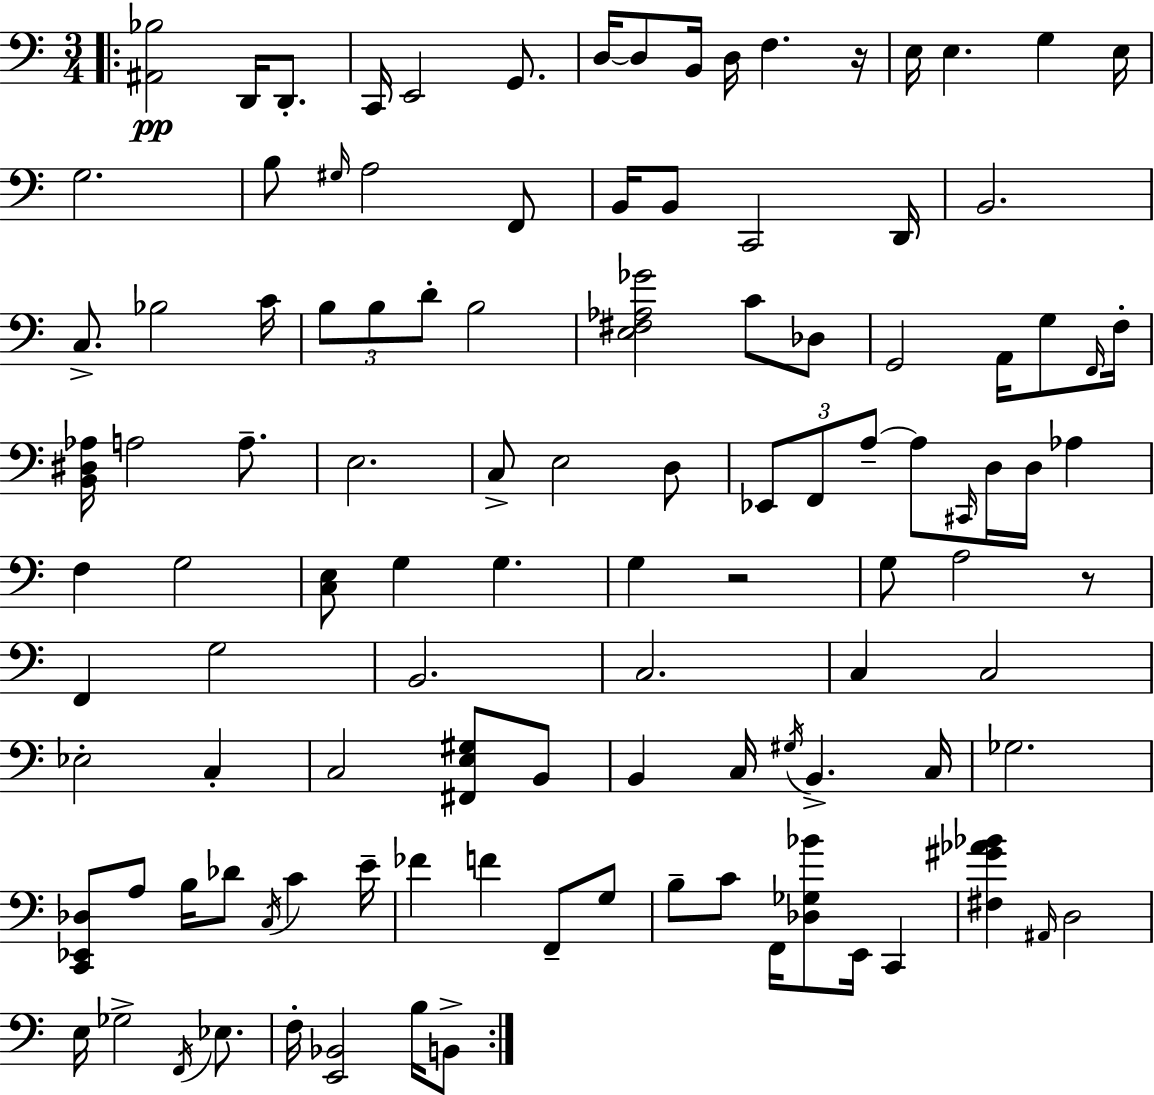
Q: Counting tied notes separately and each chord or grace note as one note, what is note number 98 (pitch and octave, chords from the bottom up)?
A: [F#3,G#4,Ab4,Bb4]